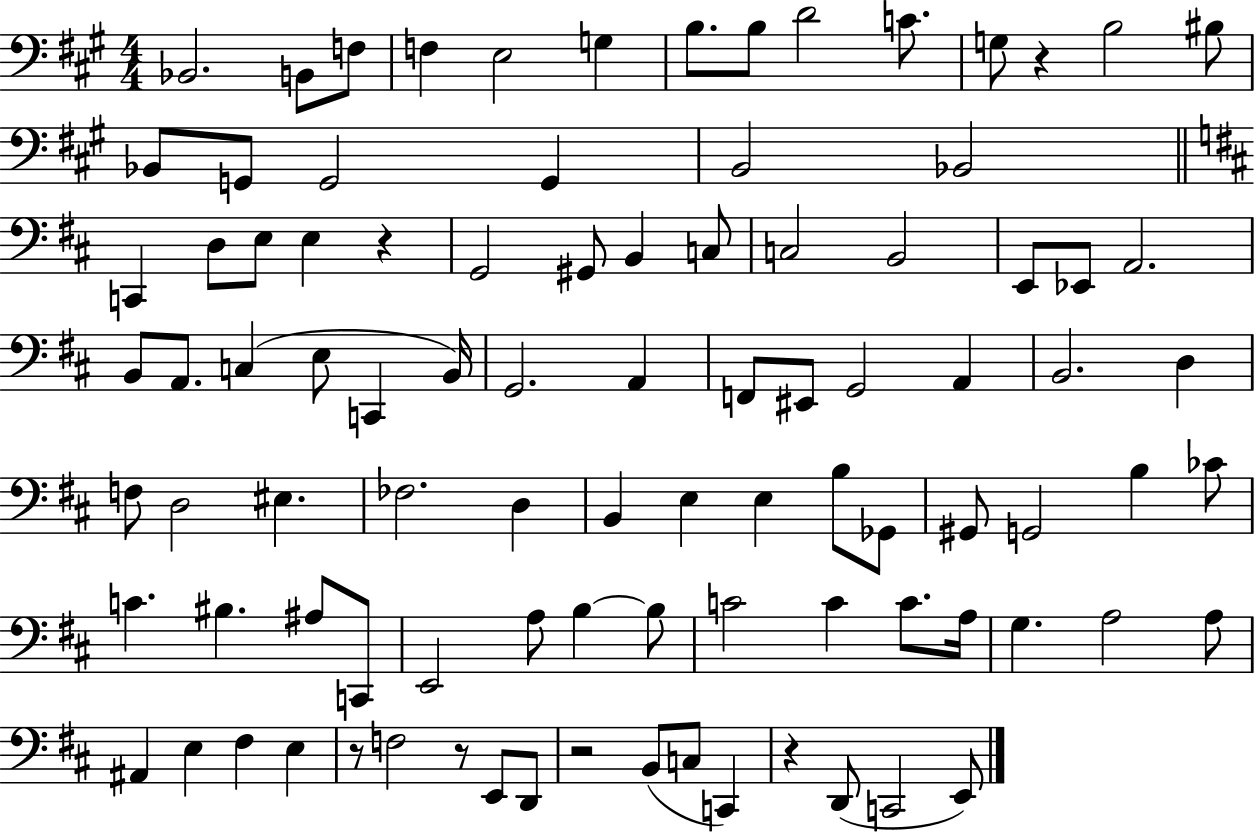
X:1
T:
M:4/4
L:1/8
K:A clef=bass
_B,,6 =B,, =F, | =F,2 E,4 =G,2 | B,3/2 B, D4 =C3/2 | =G, z2 B,4 ^B, |
_B,, =G,, =G,,4 =G,,2 | B,,4 _B,,4 ||
K:Bm clef=bass
=C,,2 D, E, E,2 z2 | G,,4 ^G,, B,,2 =C, | =C,4 B,,4 | E,, _E,, A,,6 |
B,, A,,3/2 (=C,2 E, =C,,2 B,,/2) | G,,6 A,,2 | =F,, ^E,, G,,4 A,,2 | B,,6 D,2 |
=F, D,4 ^E,3 | _F,6 D,2 | B,,2 E,2 E,2 B, _G,, | ^G,, =G,,4 B,2 _C |
=C3 ^B,3 ^A, =C,, | E,,4 A, B,2- B, | =C4 =C2 =C3/2 A,/2 | G,3 A,4 A, |
^A,,2 E,2 F,2 E,2 | z =F,4 z E,, D,, | z4 (B,, =C, =C,,2) | z2 (D,, =C,,4 E,,) |]